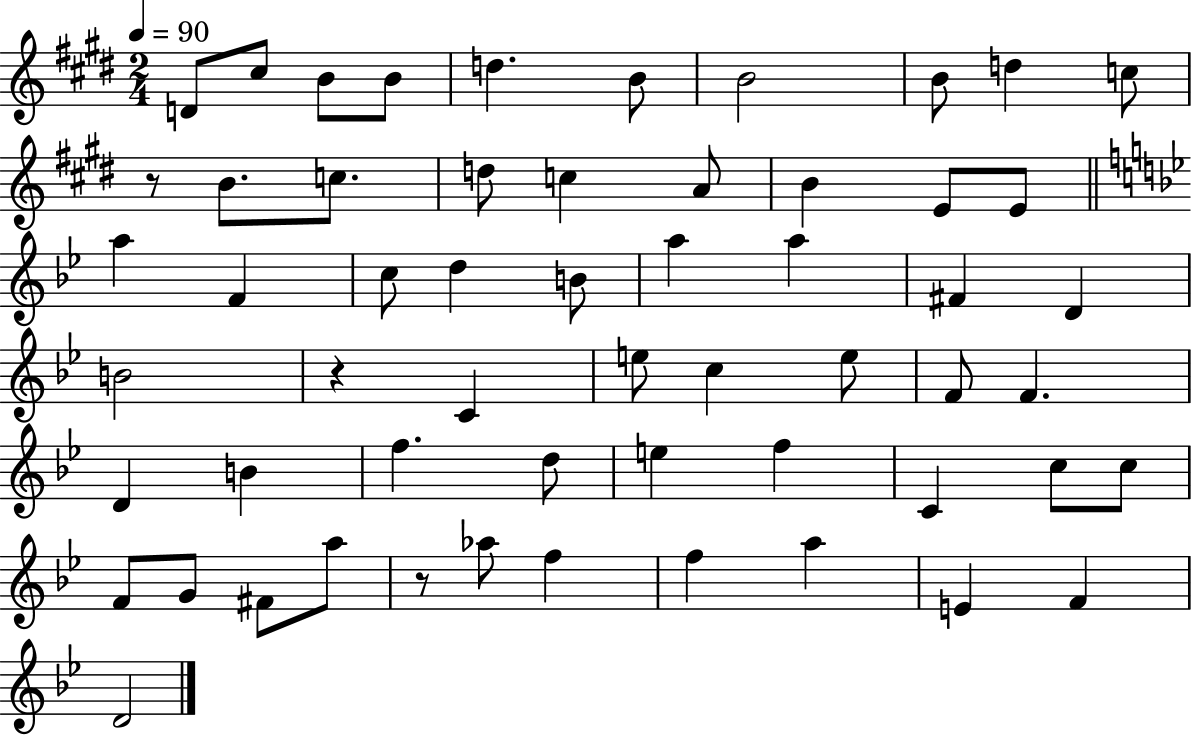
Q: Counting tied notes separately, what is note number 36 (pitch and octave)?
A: B4